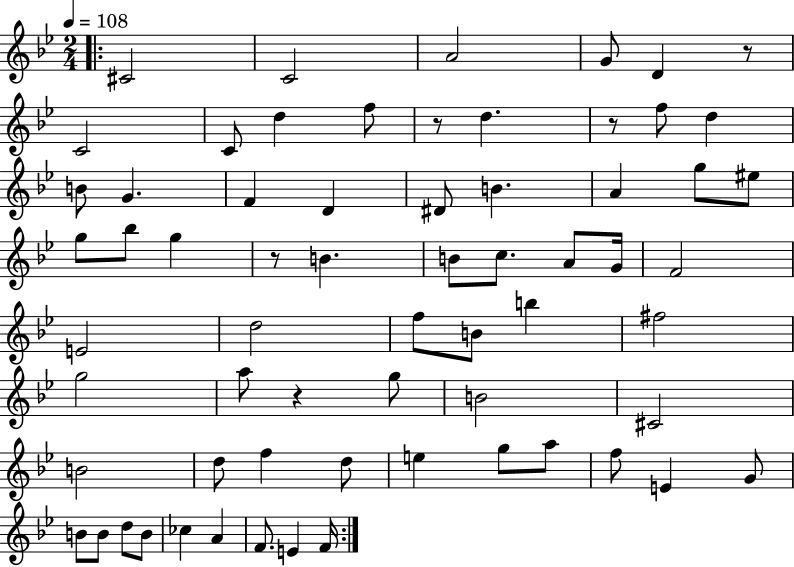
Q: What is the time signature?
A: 2/4